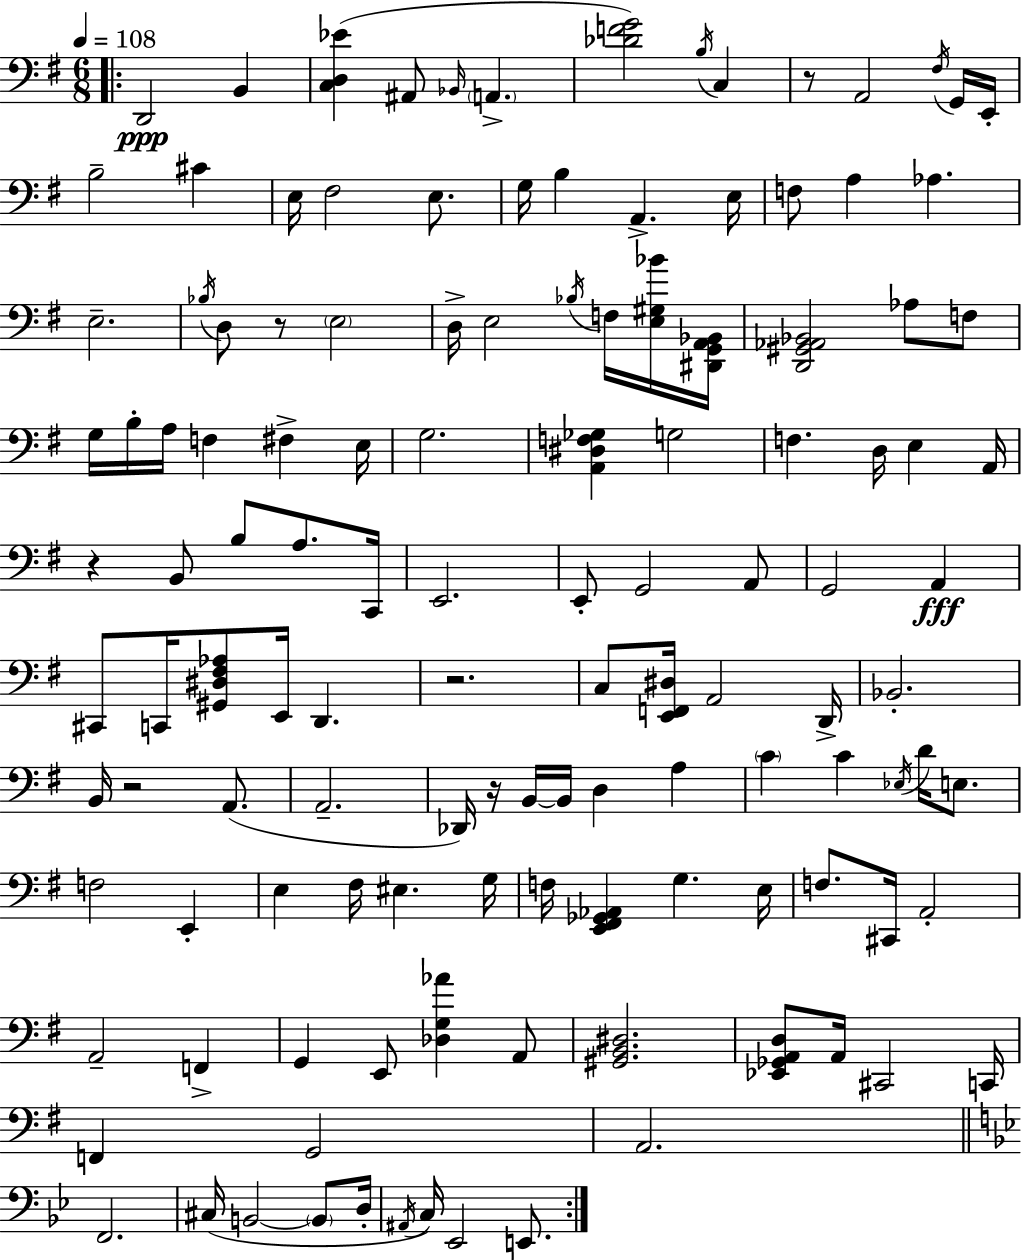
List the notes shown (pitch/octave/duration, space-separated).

D2/h B2/q [C3,D3,Eb4]/q A#2/e {Bb2/s} A2/q. [Db4,F4,G4]/h {B3/s} C3/q R/e A2/h {F#3/s} G2/s E2/s B3/h C#4/q E3/s F#3/h E3/e. G3/s B3/q A2/q. E3/s F3/e A3/q Ab3/q. E3/h. {Bb3/s} D3/e R/e E3/h D3/s E3/h {Bb3/s} F3/s [E3,G#3,Bb4]/s [D#2,G2,A2,Bb2]/s [D2,G#2,Ab2,Bb2]/h Ab3/e F3/e G3/s B3/s A3/s F3/q F#3/q E3/s G3/h. [A2,D#3,F3,Gb3]/q G3/h F3/q. D3/s E3/q A2/s R/q B2/e B3/e A3/e. C2/s E2/h. E2/e G2/h A2/e G2/h A2/q C#2/e C2/s [G#2,D#3,F#3,Ab3]/e E2/s D2/q. R/h. C3/e [E2,F2,D#3]/s A2/h D2/s Bb2/h. B2/s R/h A2/e. A2/h. Db2/s R/s B2/s B2/s D3/q A3/q C4/q C4/q {Eb3/s} D4/s E3/e. F3/h E2/q E3/q F#3/s E#3/q. G3/s F3/s [E2,F#2,Gb2,Ab2]/q G3/q. E3/s F3/e. C#2/s A2/h A2/h F2/q G2/q E2/e [Db3,G3,Ab4]/q A2/e [G#2,B2,D#3]/h. [Eb2,Gb2,A2,D3]/e A2/s C#2/h C2/s F2/q G2/h A2/h. F2/h. C#3/s B2/h B2/e D3/s {A#2/s} C3/s Eb2/h E2/e.